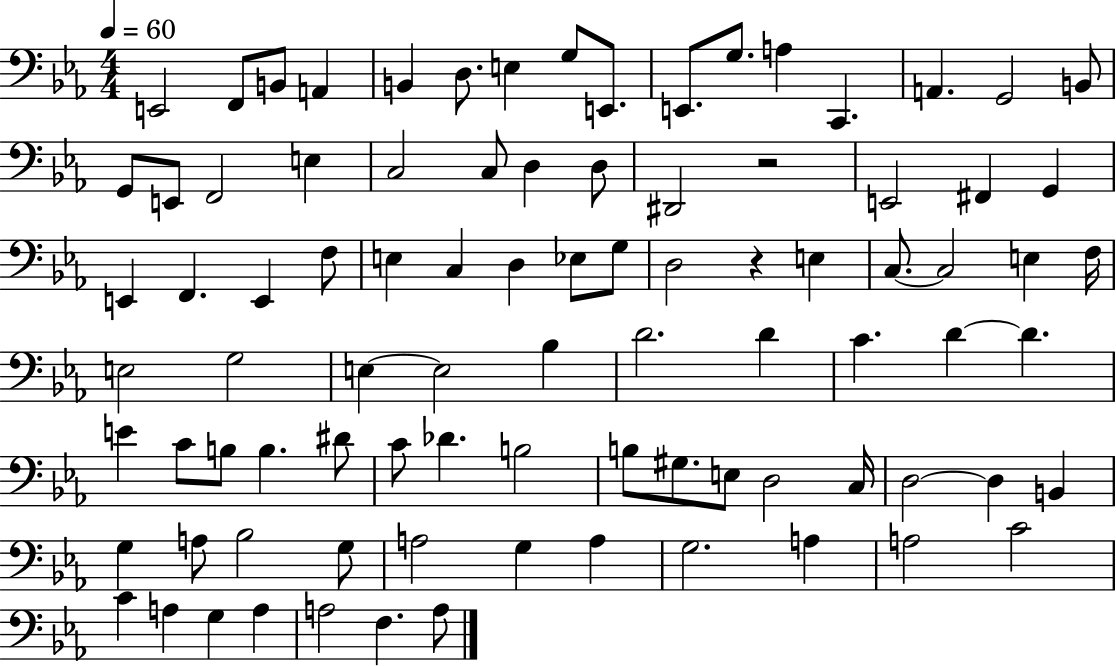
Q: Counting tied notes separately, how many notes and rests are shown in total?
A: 89